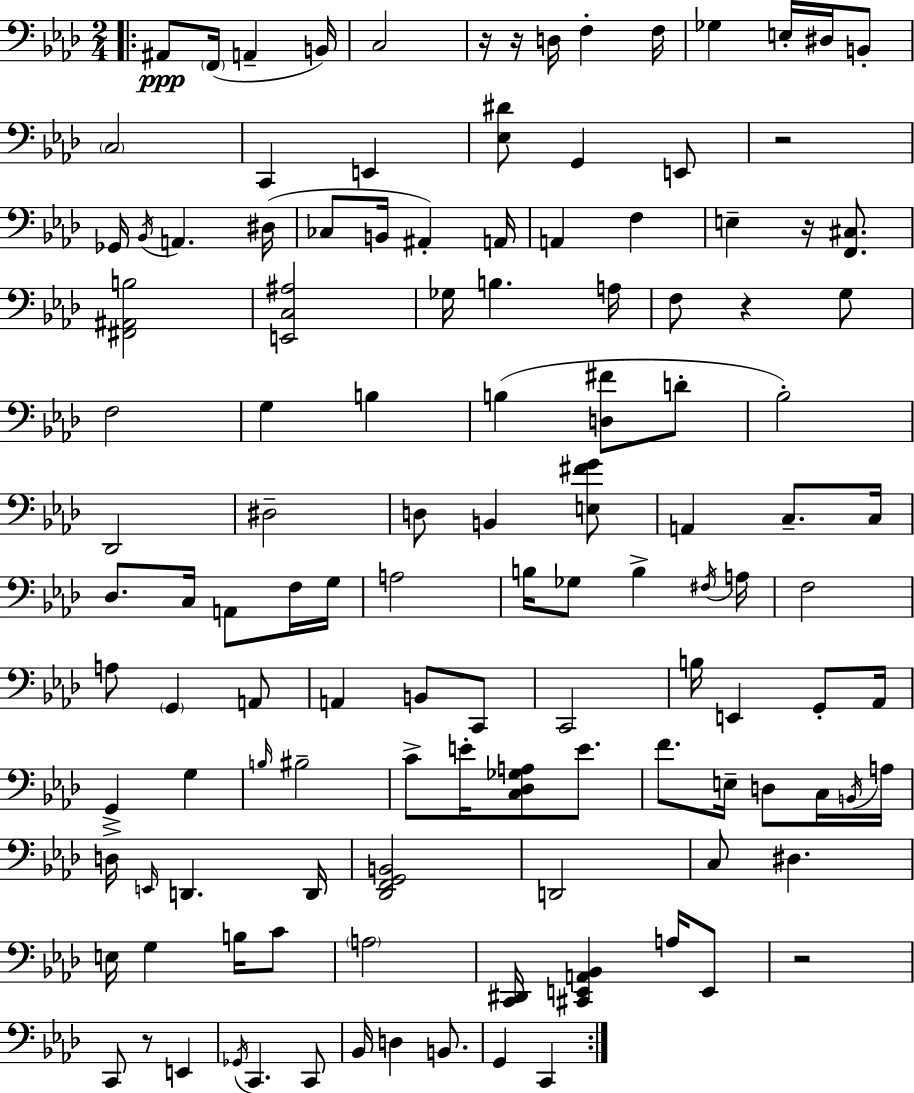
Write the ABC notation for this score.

X:1
T:
M:2/4
L:1/8
K:Ab clef=bass
|: !ppp!^A,, (F,,/2 !tenuto!=A,,2 =B,,/2) | C,4 | z/2 z/2 =D,/2 .F,2 F,/2 | _G,2 .=E,/2 ^D,/2 .=B,, |
C,4 | C,,2 =E,,2 | [E,^D] G,,2 =E,, | z4 |
_G,,/2 {/B,,/2} =A,,3 (^D,/2 | _C, =B,,/2 .^A,,2) =A,,/2 | =A,,2 F,2 | !tenuto!=E,2 z/2 [F,,^C,]3/2 |
[^F,,^A,,=B,]4 | [=E,,C,^A,]4 | _G,/2 =B,3 =A,/2 | F, z2 G, |
F,4 | G,2 =B,2 | (=B,2 [=D,^F] .=D | .B,4) |
D,,4 | !tenuto!^D,4 | =D, =B,,2 [=E,^FG] | =A,,2 !tenuto!C,3/2 C,/2 |
D,3/2 C,/2 =A,, F,/2 G,/2 | =A,4 | =B,/2 _G, !accent!=B,2 {/^F,/2} =A,/2 | F,4 |
=A, G,,2 =A,, | =A,,2 =B,, C,, | C,,4 | =B,/2 =E,,2 .G,, A,,/2 |
!accent!G,,2 G,2 | {=B,/2} !tenuto!^B,4 | !accent!C .=E/2 [C,D,_G,=A,] =E3/2 | F3/2 !tenuto!=E,/2 =D, C,/2 {/=B,,/2} =A,/2 |
!accent!=D,/2 {=E,,/2} =D,,3 =D,,/2 | [D,,F,,G,,=B,,]4 | =D,,4 | C, ^D,3 |
=E,/2 G,2 =B,/2 C | =A,4 | [C,,^D,,]/2 [^C,,=E,,=A,,B,,]2 =A,/2 =E,, | z4 |
C,, z =E,,2 | {/_G,,/2} C,,3 C,, | B,,/2 =D,2 =B,,3/2 | G,,2 C,,2 :|